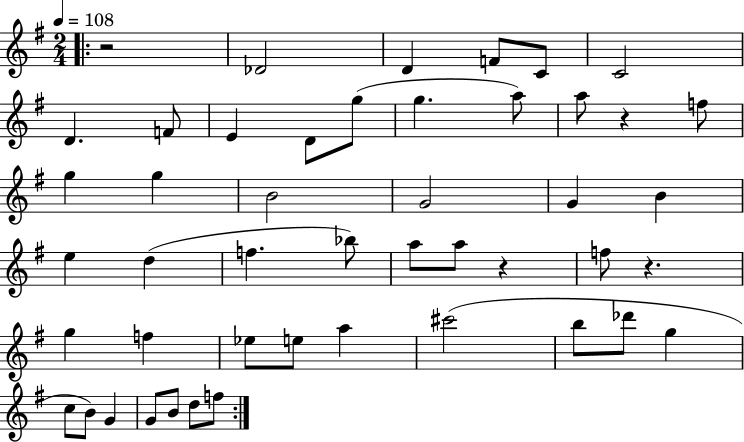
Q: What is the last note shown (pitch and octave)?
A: F5